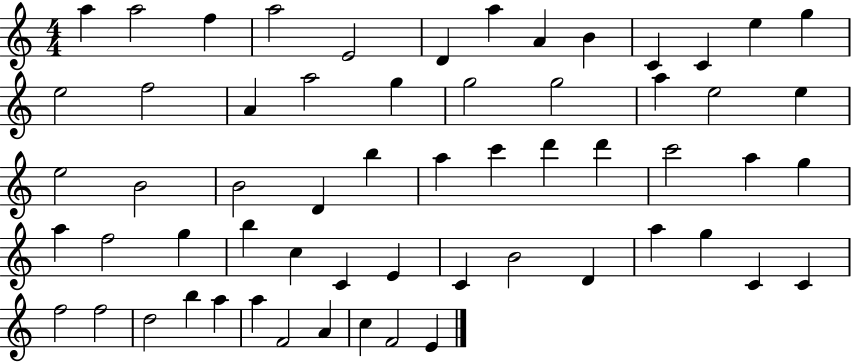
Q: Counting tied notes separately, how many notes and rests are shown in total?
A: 60